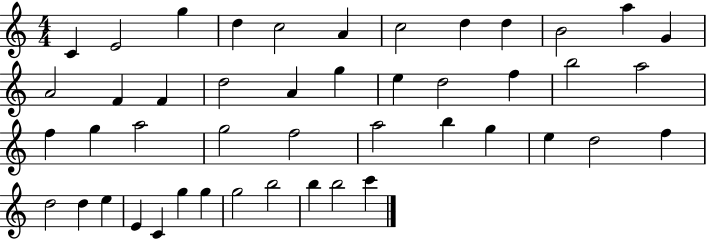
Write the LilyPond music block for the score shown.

{
  \clef treble
  \numericTimeSignature
  \time 4/4
  \key c \major
  c'4 e'2 g''4 | d''4 c''2 a'4 | c''2 d''4 d''4 | b'2 a''4 g'4 | \break a'2 f'4 f'4 | d''2 a'4 g''4 | e''4 d''2 f''4 | b''2 a''2 | \break f''4 g''4 a''2 | g''2 f''2 | a''2 b''4 g''4 | e''4 d''2 f''4 | \break d''2 d''4 e''4 | e'4 c'4 g''4 g''4 | g''2 b''2 | b''4 b''2 c'''4 | \break \bar "|."
}